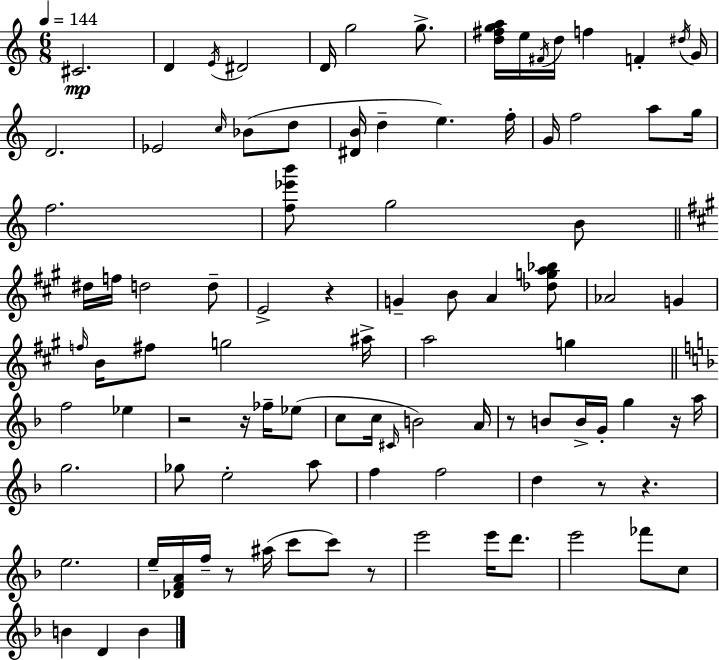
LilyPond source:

{
  \clef treble
  \numericTimeSignature
  \time 6/8
  \key a \minor
  \tempo 4 = 144
  cis'2.\mp | d'4 \acciaccatura { e'16 } dis'2 | d'16 g''2 g''8.-> | <d'' fis'' g'' a''>16 e''16 \acciaccatura { fis'16 } d''16 f''4 f'4-. \acciaccatura { dis''16 } g'16 | \break d'2. | ees'2 \grace { c''16 }( bes'8 d''8 | <dis' b'>16 d''4-- e''4.) f''16-. | g'16 f''2 a''8 g''16 | \break f''2. | <f'' ees''' b'''>8 g''2 b'8 | \bar "||" \break \key a \major dis''16 f''16 d''2 d''8-- | e'2-> r4 | g'4-- b'8 a'4 <des'' g'' a'' bes''>8 | aes'2 g'4 | \break \grace { f''16 } b'16 fis''8 g''2 ais''16-> | a''2 g''4 | \bar "||" \break \key f \major f''2 ees''4 | r2 r16 fes''16-- ees''8( | c''8 c''16 \grace { cis'16 }) b'2 a'16 | r8 b'8 b'16-> g'16-. g''4 r16 a''16 | \break g''2. | ges''8 e''2-. a''8 | f''4 f''2 | d''4 r8 r4. | \break e''2. | e''16-- <des' f' a'>16 f''16-- r8 ais''16( c'''8 c'''8) r8 | e'''2 e'''16 d'''8. | e'''2 fes'''8 c''8 | \break b'4 d'4 b'4 | \bar "|."
}